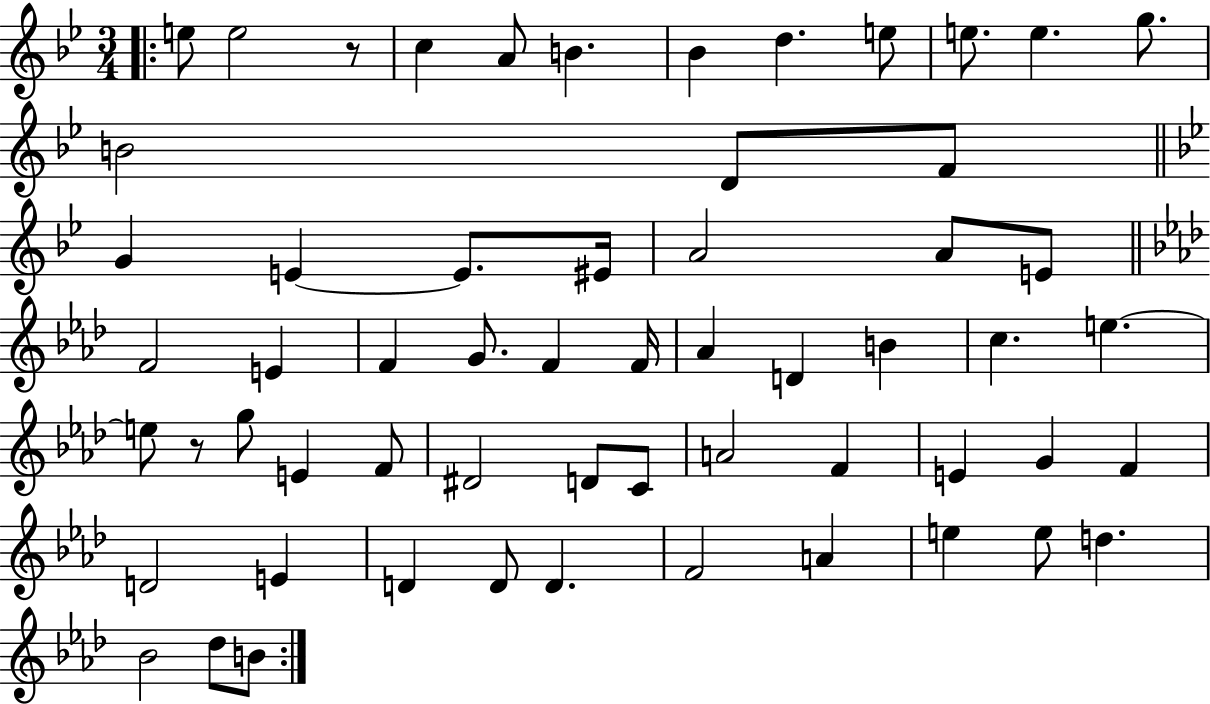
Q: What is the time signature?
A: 3/4